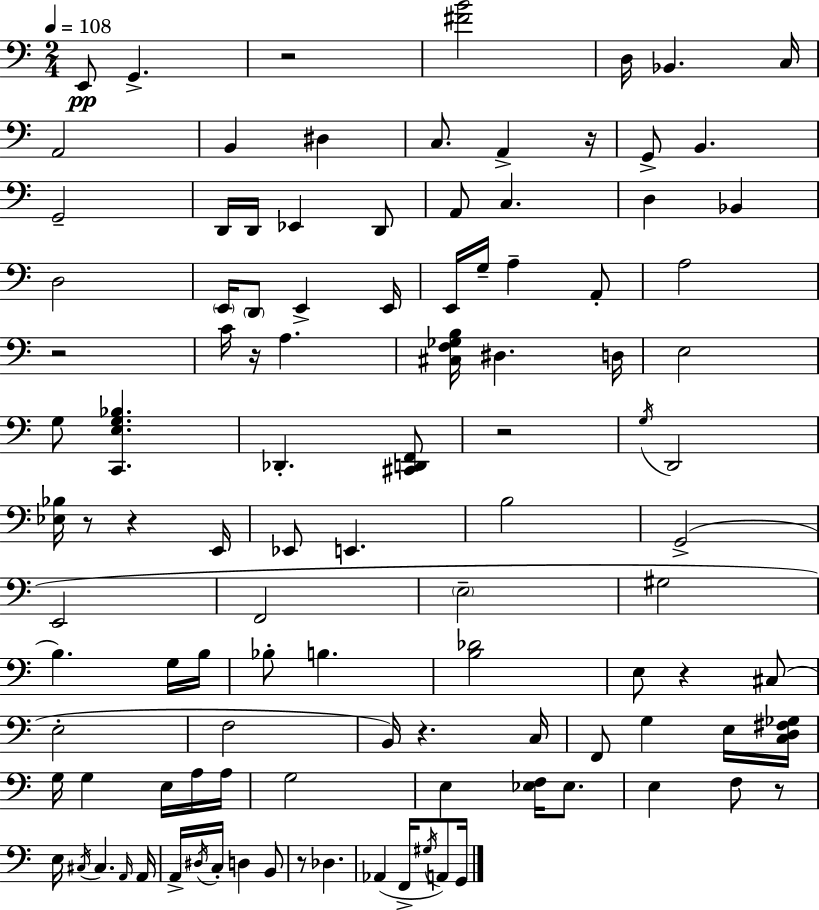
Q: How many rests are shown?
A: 11